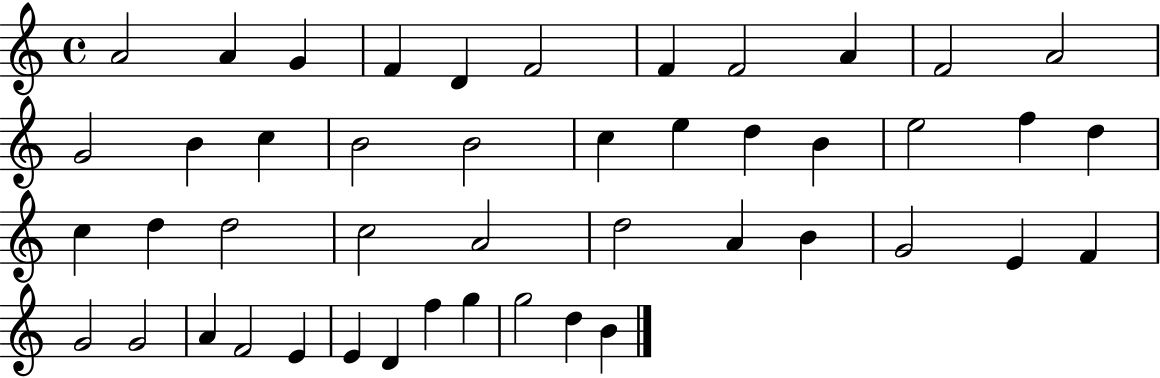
X:1
T:
M:C
L:1/8
K:C
A4 A2 G2 | F2 D2 F4 | F2 F4 A2 | F4 A4 |
G4 B2 c2 | B4 B4 | c2 e2 d2 B2 | e4 f2 d2 |
c2 d2 d4 | c4 A4 | d4 A2 B2 | G4 E2 F2 |
G4 G4 | A2 F4 E2 | E2 D2 f2 g2 | g4 d2 B2 |]